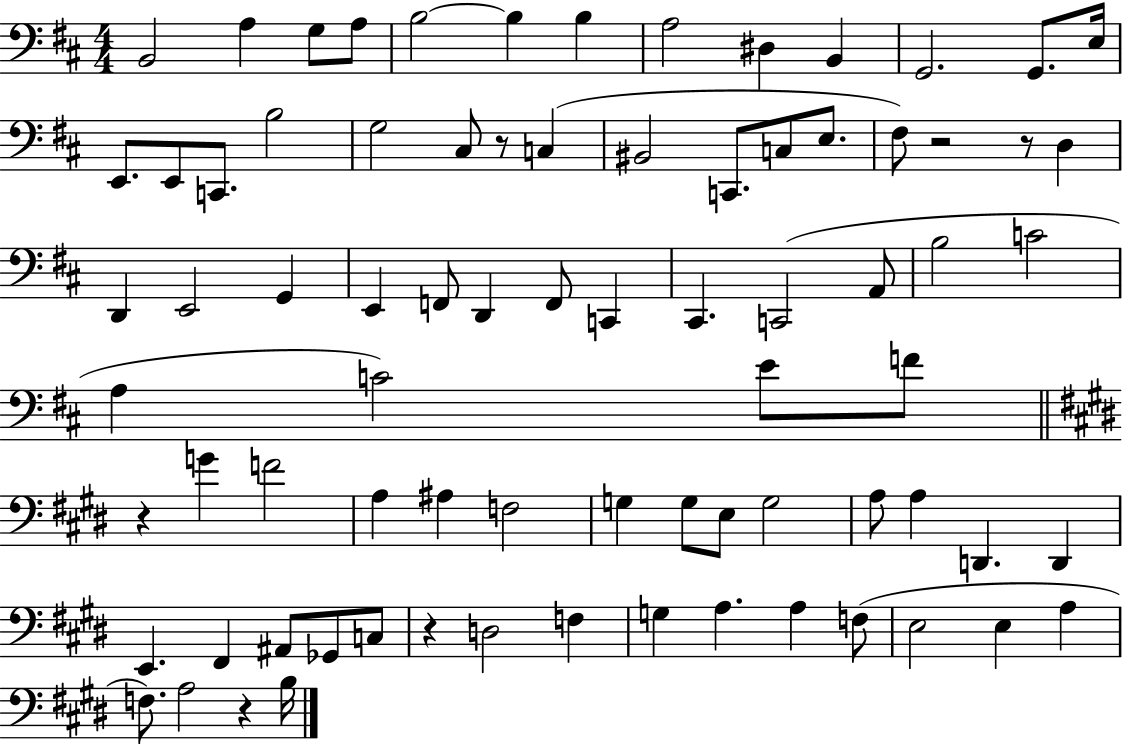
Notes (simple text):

B2/h A3/q G3/e A3/e B3/h B3/q B3/q A3/h D#3/q B2/q G2/h. G2/e. E3/s E2/e. E2/e C2/e. B3/h G3/h C#3/e R/e C3/q B#2/h C2/e. C3/e E3/e. F#3/e R/h R/e D3/q D2/q E2/h G2/q E2/q F2/e D2/q F2/e C2/q C#2/q. C2/h A2/e B3/h C4/h A3/q C4/h E4/e F4/e R/q G4/q F4/h A3/q A#3/q F3/h G3/q G3/e E3/e G3/h A3/e A3/q D2/q. D2/q E2/q. F#2/q A#2/e Gb2/e C3/e R/q D3/h F3/q G3/q A3/q. A3/q F3/e E3/h E3/q A3/q F3/e. A3/h R/q B3/s